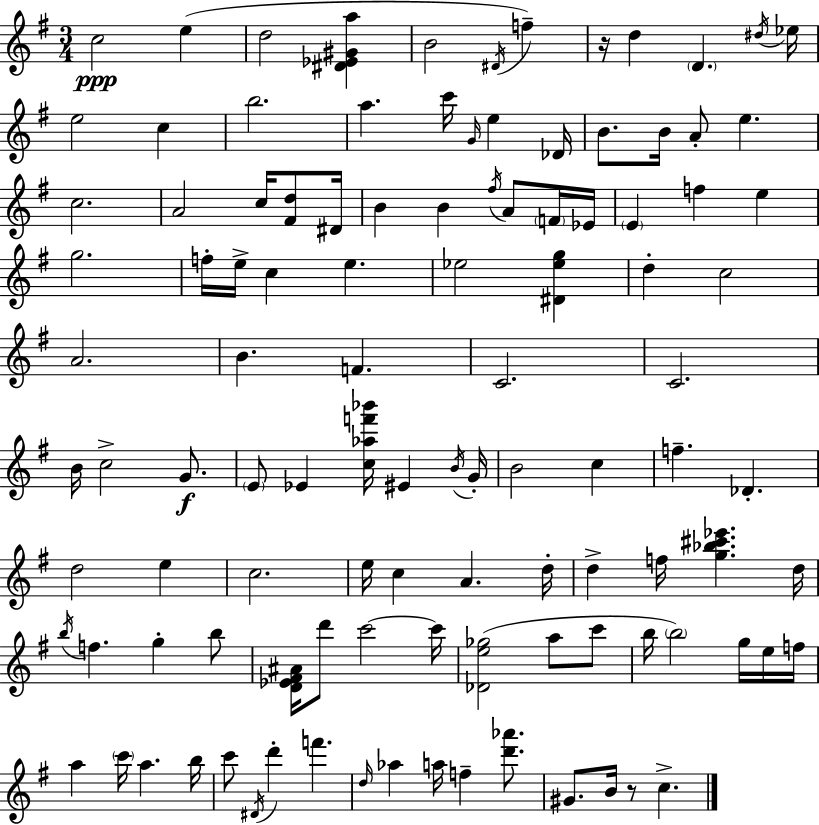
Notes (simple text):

C5/h E5/q D5/h [D#4,Eb4,G#4,A5]/q B4/h {D#4/s} F5/q R/s D5/q D4/q. {D#5/s} Eb5/s E5/h C5/q B5/h. A5/q. C6/s {G4/s} E5/q Db4/s B4/e. B4/s A4/e E5/q. C5/h. A4/h C5/s [F#4,D5]/e D#4/s B4/q B4/q {F#5/s} A4/e F4/s Eb4/s E4/q F5/q E5/q G5/h. F5/s E5/s C5/q E5/q. Eb5/h [D#4,Eb5,G5]/q D5/q C5/h A4/h. B4/q. F4/q. C4/h. C4/h. B4/s C5/h G4/e. E4/e Eb4/q [C5,Ab5,F6,Bb6]/s E#4/q {B4/s} G4/s B4/h C5/q F5/q. Db4/q. D5/h E5/q C5/h. E5/s C5/q A4/q. D5/s D5/q F5/s [G5,Bb5,C#6,Eb6]/q. D5/s {B5/s} F5/q. G5/q B5/e [D4,Eb4,F#4,A#4]/s D6/e C6/h C6/s [Db4,E5,Gb5]/h A5/e C6/e B5/s B5/h G5/s E5/s F5/s A5/q C6/s A5/q. B5/s C6/e {D#4/s} D6/q F6/q. {D5/s} Ab5/q A5/s F5/q [D6,Ab6]/e. G#4/e. B4/s R/e C5/q.